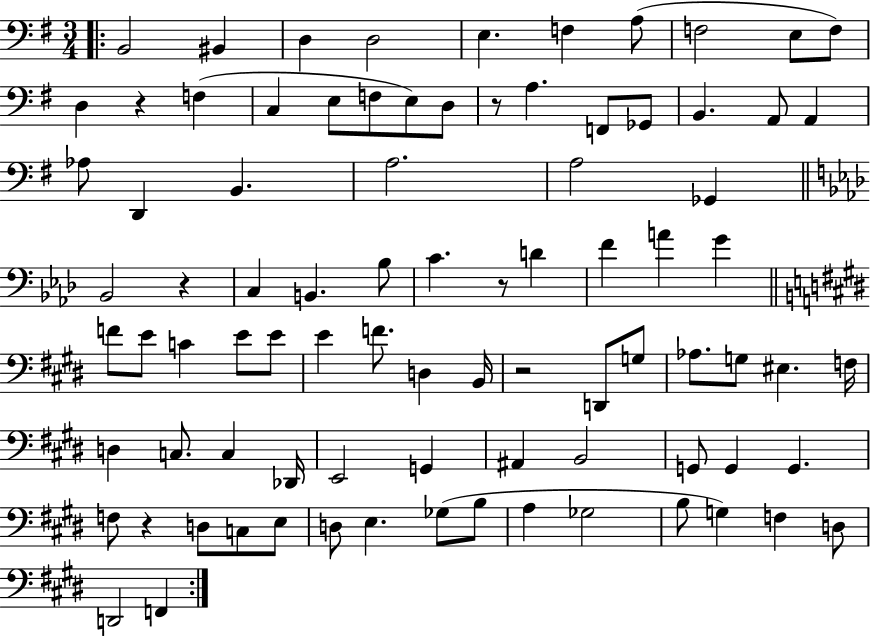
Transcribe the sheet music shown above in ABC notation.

X:1
T:
M:3/4
L:1/8
K:G clef=bass
|: B,,4 ^B,,2 | D,2 D,4 | E,3 =F,2 (A, | =F,4 E, =F,) |
D,2 z2 (=F,2 | C,2 E, =F, E,) D, | z A,3 =F,, _G,, | B,,3 A,, A,,2 |
_A, D,,2 B,,3 | A,6 | A,4 _G,,2 ||
K:Ab clef=bass
B,,4 z2 | C,2 =B,,3 _B, | C3 z =D2 | F2 =A2 G2 ||
K:E clef=bass
=F E =C2 E E | E2 =F3/2 =D,2 B,,/2 | z4 =D,, =G, | _A,3/2 =G, ^E,3 =F,/2 |
=D,2 =C,3/2 =C,2 _D,,/2 | E,,4 =G,,2 | ^A,,2 B,,4 | =G,, =G,,2 =G,,3 |
=F, z2 =D, =C, E, | =D, E,3 (_G, B, | A,2 _G,4 | B, =G,2) =F,2 =D, |
=D,,4 =F,,2 :|